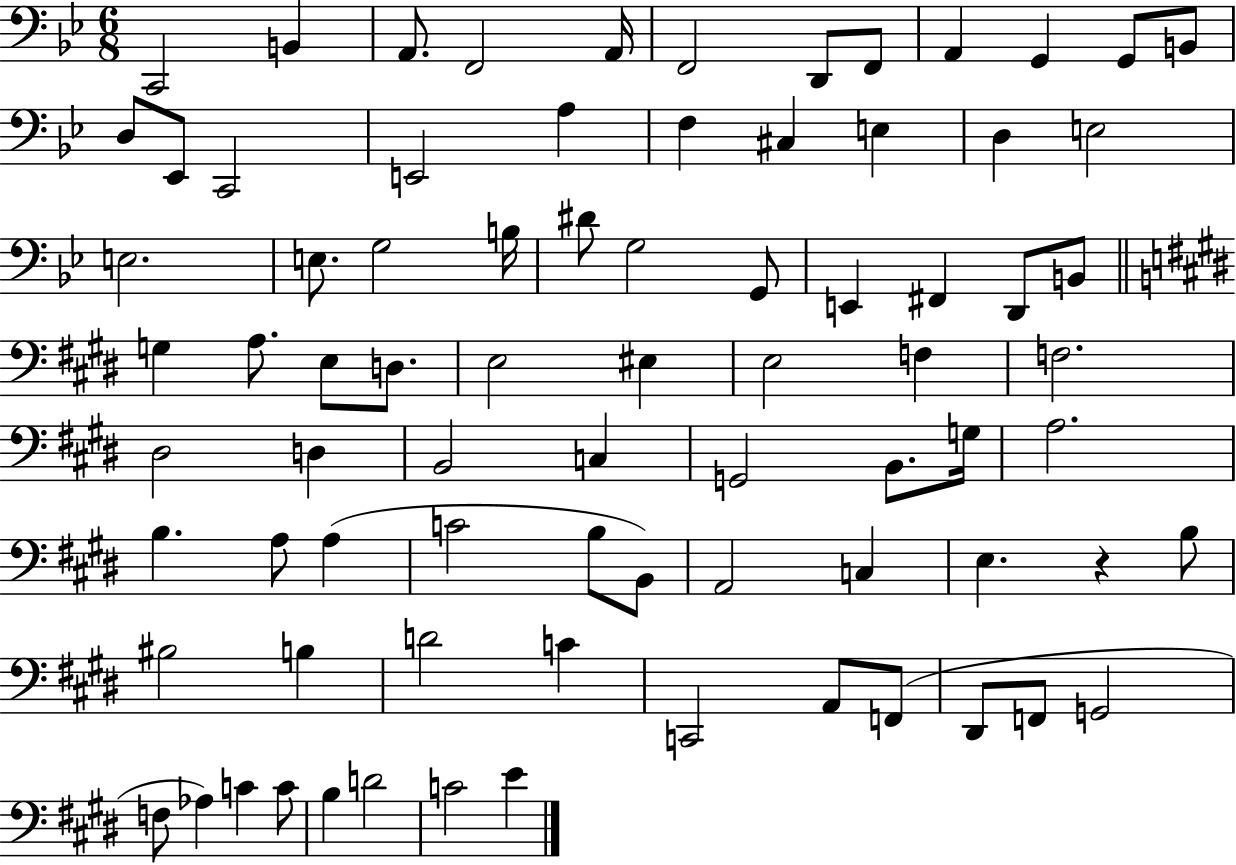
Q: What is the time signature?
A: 6/8